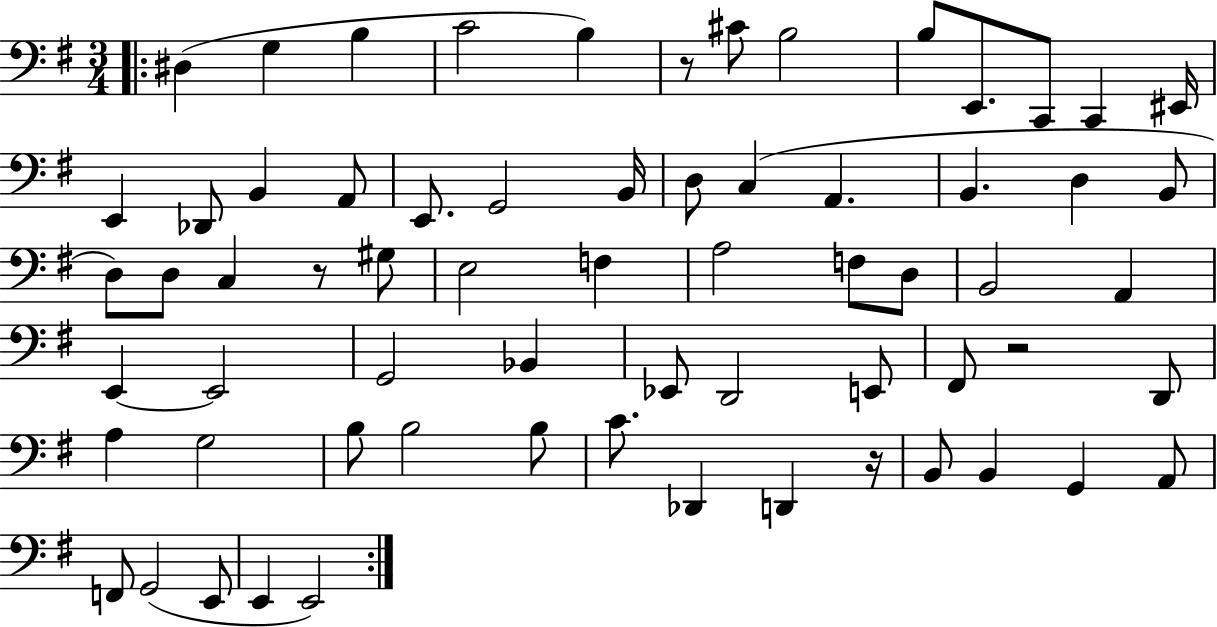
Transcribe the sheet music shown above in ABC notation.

X:1
T:
M:3/4
L:1/8
K:G clef=bass
|: (^D,2 G,2 B,2 | C4 B,2) | z ^C B,4 | B, E,,3/2 C,, C,,2 ^E,,/2 |
E,,2 _D,, B,,2 A,, | E,,3/2 G,,4 B,,/2 | D, (C,2 A,,3 | B,,3 D,2 B,, |
D,) D, C,2 z ^G, | E,4 =F,2 | A,4 =F, D, | B,,4 A,,2 |
E,,2- E,,4 | G,,4 _B,,2 | _E,, D,,4 =E,, | F,, z4 D,, |
A,2 G,4 | B, B,4 B, | C3/2 _D,,2 =D,,2 z/2 | B,, B,,2 G,,2 A,, |
=F,, (G,,4 E,, | E,,2 E,,4) :|